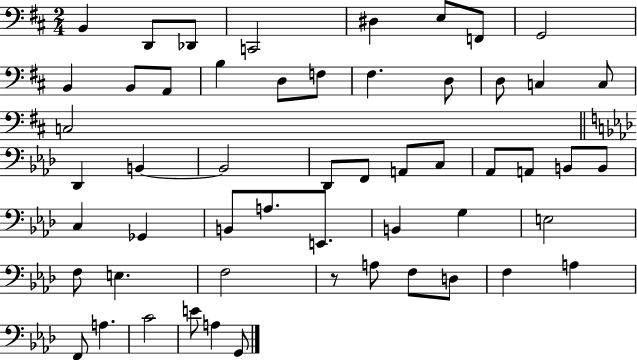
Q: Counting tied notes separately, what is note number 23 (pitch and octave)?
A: B2